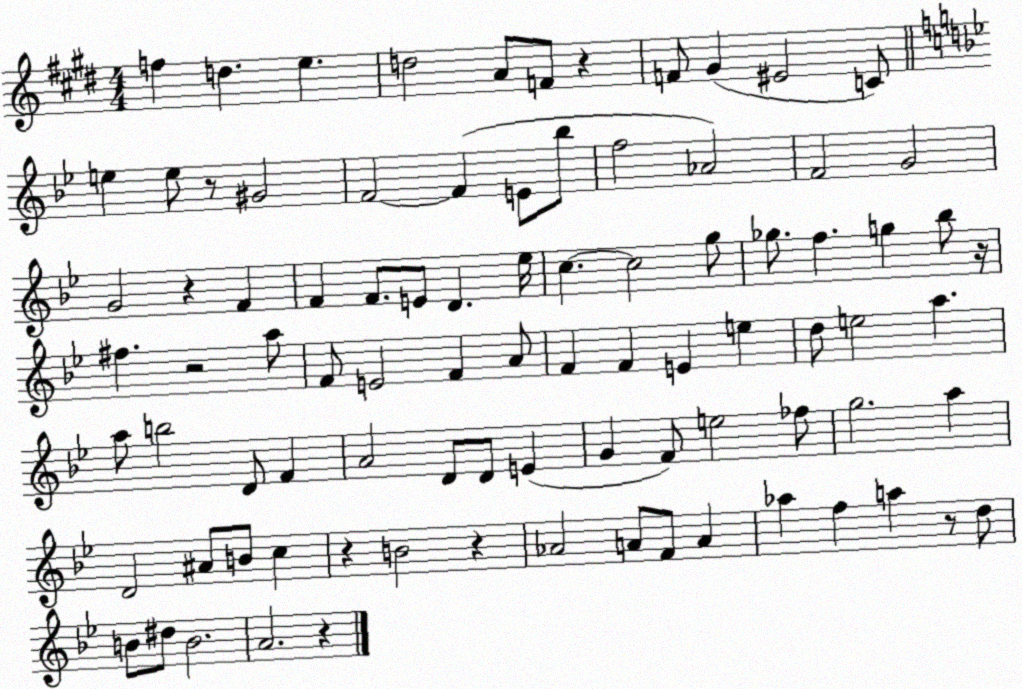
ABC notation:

X:1
T:
M:4/4
L:1/8
K:E
=f2 =d3 e3 | =d4 A =F z2 | =F (G2 ^E4 =C) ||
K:Bb
=e2 =e z ^G4 | F4- (F2 =E b | f4 _A4) | F4 G4 |
G4 z2 F2 | F2 F3/2 =E D3 _e/2 | c3- c4 g | _g3/2 f3 =g2 b z/2 |
^f3 z4 a | F =E4 F2 A | F2 F2 =E2 =e2 | d =e4 a3 |
a =b4 D F2 | A4 D D (=E2 | G2 F) =e4 _f | g6 a2 |
D4 ^A =B c2 | z2 =B4 z2 | _A4 =A F =A2 | _a2 f2 =a2 z d |
=B ^d =B6 | A6 z2 |]